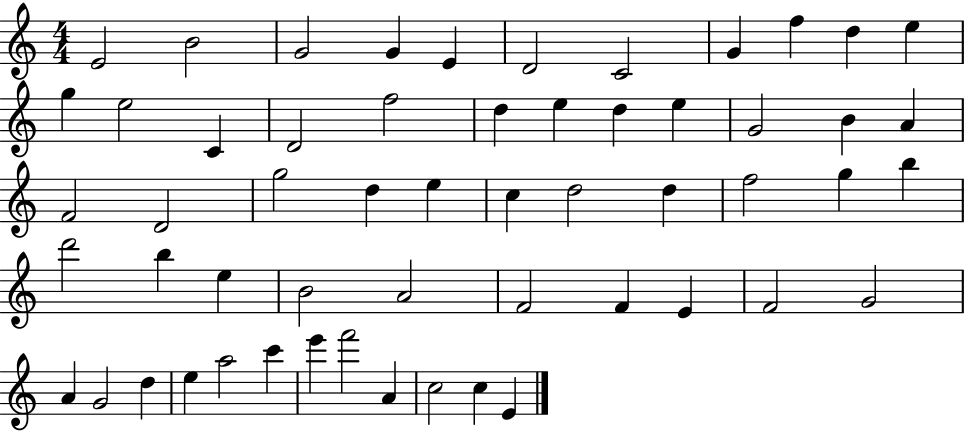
{
  \clef treble
  \numericTimeSignature
  \time 4/4
  \key c \major
  e'2 b'2 | g'2 g'4 e'4 | d'2 c'2 | g'4 f''4 d''4 e''4 | \break g''4 e''2 c'4 | d'2 f''2 | d''4 e''4 d''4 e''4 | g'2 b'4 a'4 | \break f'2 d'2 | g''2 d''4 e''4 | c''4 d''2 d''4 | f''2 g''4 b''4 | \break d'''2 b''4 e''4 | b'2 a'2 | f'2 f'4 e'4 | f'2 g'2 | \break a'4 g'2 d''4 | e''4 a''2 c'''4 | e'''4 f'''2 a'4 | c''2 c''4 e'4 | \break \bar "|."
}